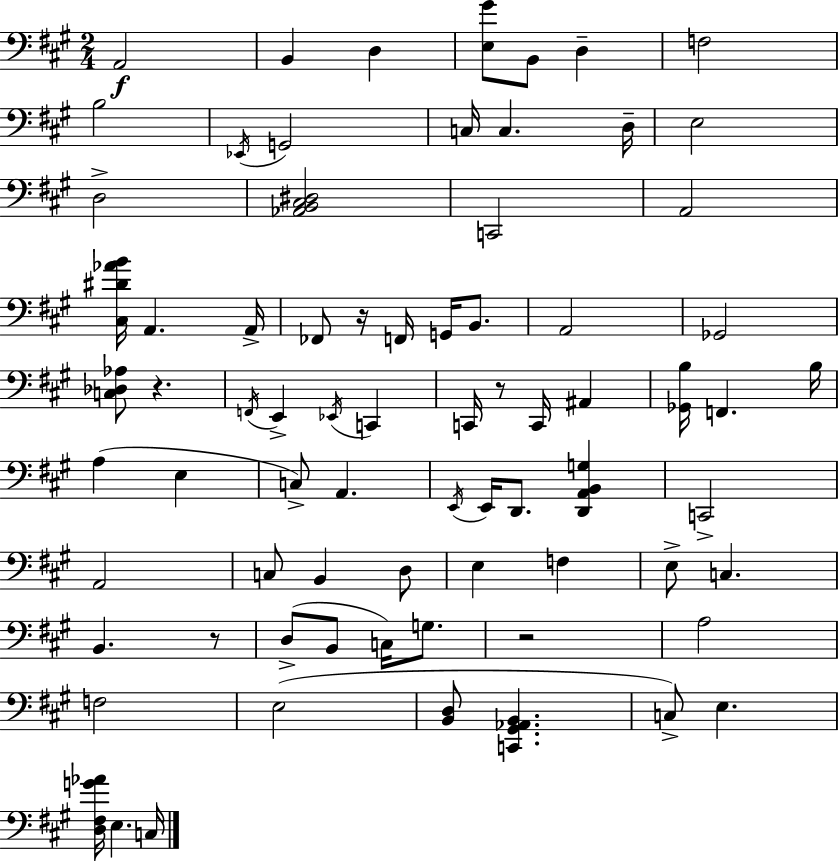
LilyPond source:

{
  \clef bass
  \numericTimeSignature
  \time 2/4
  \key a \major
  a,2\f | b,4 d4 | <e gis'>8 b,8 d4-- | f2 | \break b2 | \acciaccatura { ees,16 } g,2 | c16 c4. d16-- | e2 | \break d2-> | <aes, b, cis dis>2 | c,2 | a,2 | \break <cis dis' aes' b'>16 a,4. a,16-> | fes,8 r16 f,16 g,16 b,8. | a,2 | ges,2 | \break <c des aes>8 r4. | \acciaccatura { f,16 } e,4-> \acciaccatura { ees,16 } c,4 | c,16 r8 c,16 ais,4 | <ges, b>16 f,4. b16 | \break a4( e4 | c8->) a,4. | \acciaccatura { e,16 } e,16 d,8. <d, a, b, g>4 | c,2-> | \break a,2 | c8 b,4 d8 | e4 f4 | e8-> c4. | \break b,4. r8 | d8->( b,8 c16) g8. | r2 | a2 | \break f2 | e2( | <b, d>8 <c, gis, aes, b,>4. | c8->) e4. | \break <d fis g' aes'>16 e4. c16 | \bar "|."
}